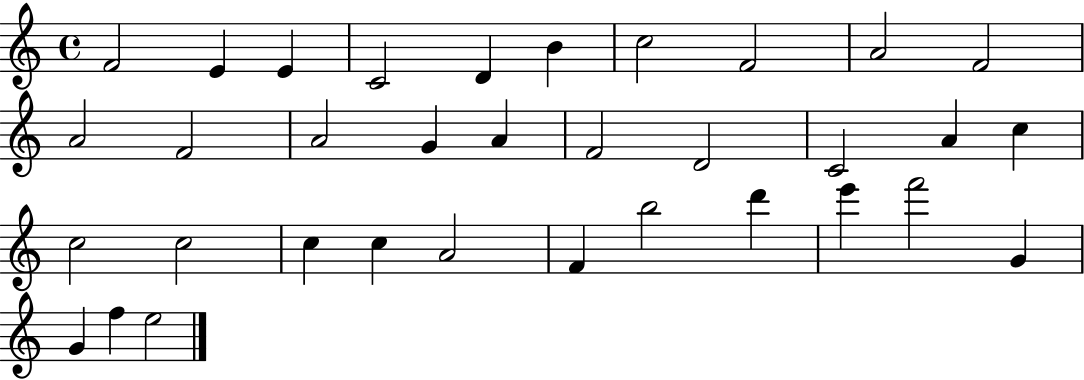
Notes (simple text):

F4/h E4/q E4/q C4/h D4/q B4/q C5/h F4/h A4/h F4/h A4/h F4/h A4/h G4/q A4/q F4/h D4/h C4/h A4/q C5/q C5/h C5/h C5/q C5/q A4/h F4/q B5/h D6/q E6/q F6/h G4/q G4/q F5/q E5/h